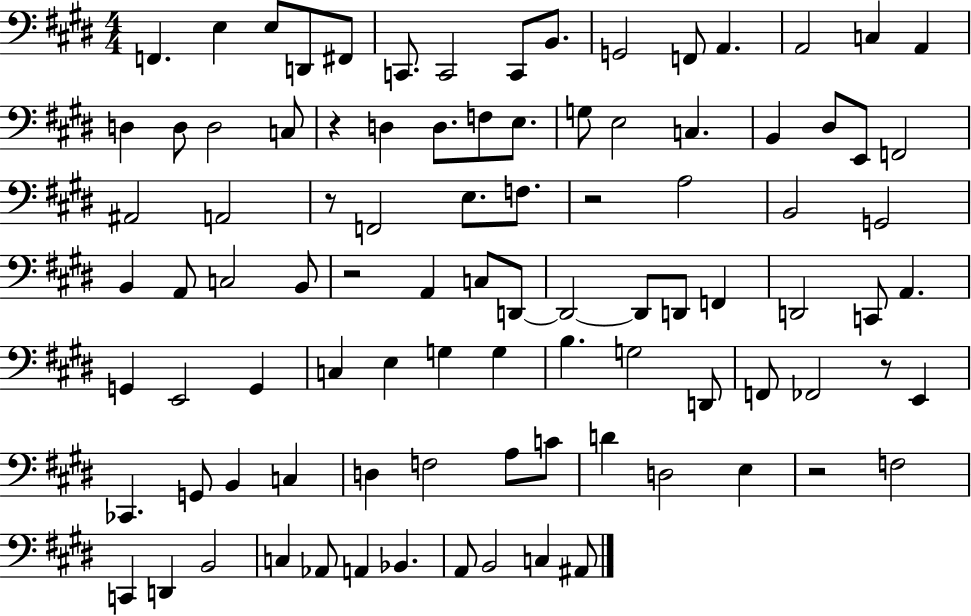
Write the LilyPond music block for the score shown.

{
  \clef bass
  \numericTimeSignature
  \time 4/4
  \key e \major
  f,4. e4 e8 d,8 fis,8 | c,8. c,2 c,8 b,8. | g,2 f,8 a,4. | a,2 c4 a,4 | \break d4 d8 d2 c8 | r4 d4 d8. f8 e8. | g8 e2 c4. | b,4 dis8 e,8 f,2 | \break ais,2 a,2 | r8 f,2 e8. f8. | r2 a2 | b,2 g,2 | \break b,4 a,8 c2 b,8 | r2 a,4 c8 d,8~ | d,2~ d,8 d,8 f,4 | d,2 c,8 a,4. | \break g,4 e,2 g,4 | c4 e4 g4 g4 | b4. g2 d,8 | f,8 fes,2 r8 e,4 | \break ces,4. g,8 b,4 c4 | d4 f2 a8 c'8 | d'4 d2 e4 | r2 f2 | \break c,4 d,4 b,2 | c4 aes,8 a,4 bes,4. | a,8 b,2 c4 ais,8 | \bar "|."
}